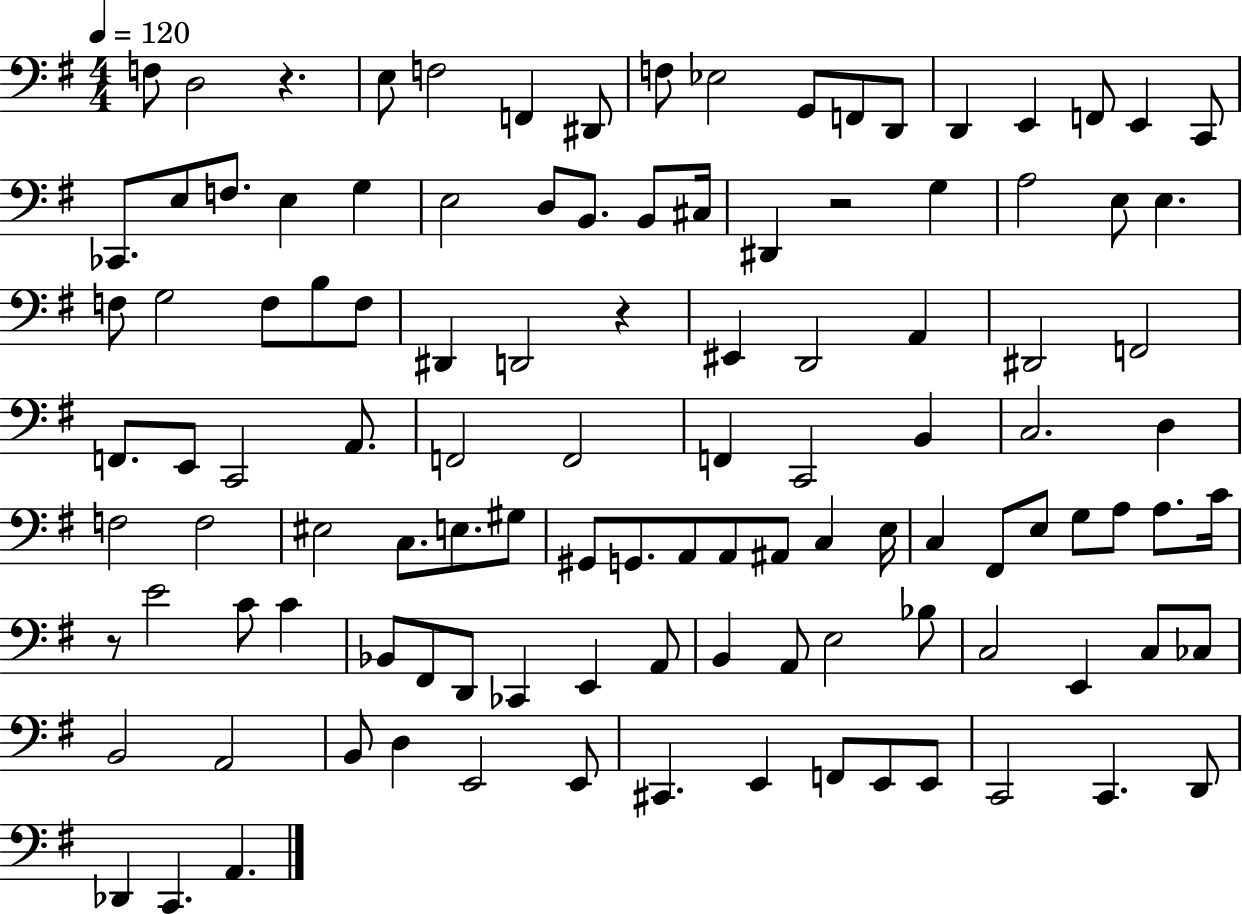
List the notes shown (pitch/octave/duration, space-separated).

F3/e D3/h R/q. E3/e F3/h F2/q D#2/e F3/e Eb3/h G2/e F2/e D2/e D2/q E2/q F2/e E2/q C2/e Cb2/e. E3/e F3/e. E3/q G3/q E3/h D3/e B2/e. B2/e C#3/s D#2/q R/h G3/q A3/h E3/e E3/q. F3/e G3/h F3/e B3/e F3/e D#2/q D2/h R/q E#2/q D2/h A2/q D#2/h F2/h F2/e. E2/e C2/h A2/e. F2/h F2/h F2/q C2/h B2/q C3/h. D3/q F3/h F3/h E#3/h C3/e. E3/e. G#3/e G#2/e G2/e. A2/e A2/e A#2/e C3/q E3/s C3/q F#2/e E3/e G3/e A3/e A3/e. C4/s R/e E4/h C4/e C4/q Bb2/e F#2/e D2/e Cb2/q E2/q A2/e B2/q A2/e E3/h Bb3/e C3/h E2/q C3/e Cb3/e B2/h A2/h B2/e D3/q E2/h E2/e C#2/q. E2/q F2/e E2/e E2/e C2/h C2/q. D2/e Db2/q C2/q. A2/q.